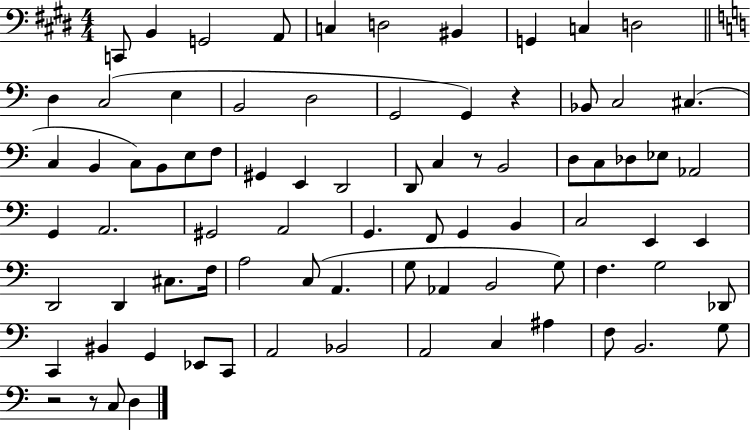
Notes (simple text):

C2/e B2/q G2/h A2/e C3/q D3/h B#2/q G2/q C3/q D3/h D3/q C3/h E3/q B2/h D3/h G2/h G2/q R/q Bb2/e C3/h C#3/q. C3/q B2/q C3/e B2/e E3/e F3/e G#2/q E2/q D2/h D2/e C3/q R/e B2/h D3/e C3/e Db3/e Eb3/e Ab2/h G2/q A2/h. G#2/h A2/h G2/q. F2/e G2/q B2/q C3/h E2/q E2/q D2/h D2/q C#3/e. F3/s A3/h C3/e A2/q. G3/e Ab2/q B2/h G3/e F3/q. G3/h Db2/e C2/q B#2/q G2/q Eb2/e C2/e A2/h Bb2/h A2/h C3/q A#3/q F3/e B2/h. G3/e R/h R/e C3/e D3/q